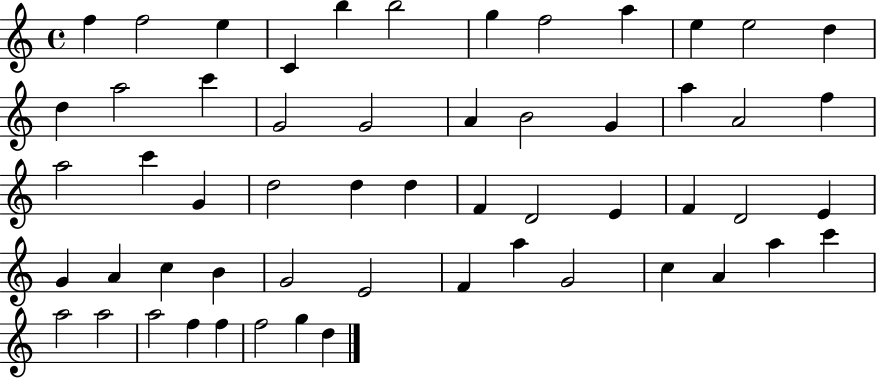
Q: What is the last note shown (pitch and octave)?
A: D5